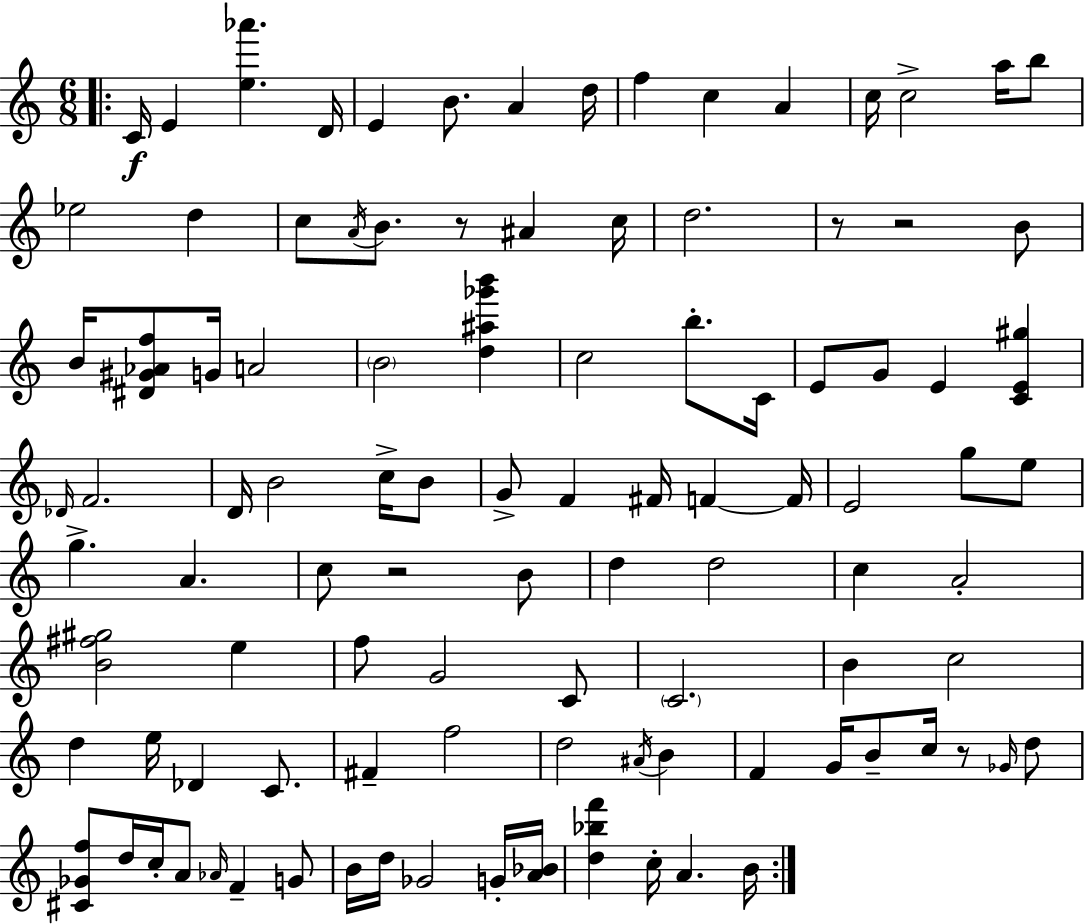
C4/s E4/q [E5,Ab6]/q. D4/s E4/q B4/e. A4/q D5/s F5/q C5/q A4/q C5/s C5/h A5/s B5/e Eb5/h D5/q C5/e {A4/s} B4/e. R/e A#4/q C5/s D5/h. R/e R/h B4/e B4/s [D#4,G#4,Ab4,F5]/e G4/s A4/h B4/h [D5,A#5,Gb6,B6]/q C5/h B5/e. C4/s E4/e G4/e E4/q [C4,E4,G#5]/q {Db4/s} F4/h. D4/s B4/h C5/s B4/e G4/e F4/q F#4/s F4/q F4/s E4/h G5/e E5/e G5/q. A4/q. C5/e R/h B4/e D5/q D5/h C5/q A4/h [B4,F#5,G#5]/h E5/q F5/e G4/h C4/e C4/h. B4/q C5/h D5/q E5/s Db4/q C4/e. F#4/q F5/h D5/h {A#4/s} B4/q F4/q G4/s B4/e C5/s R/e {Gb4/s} D5/e [C#4,Gb4,F5]/e D5/s C5/s A4/e {Ab4/s} F4/q G4/e B4/s D5/s Gb4/h G4/s [A4,Bb4]/s [D5,Bb5,F6]/q C5/s A4/q. B4/s